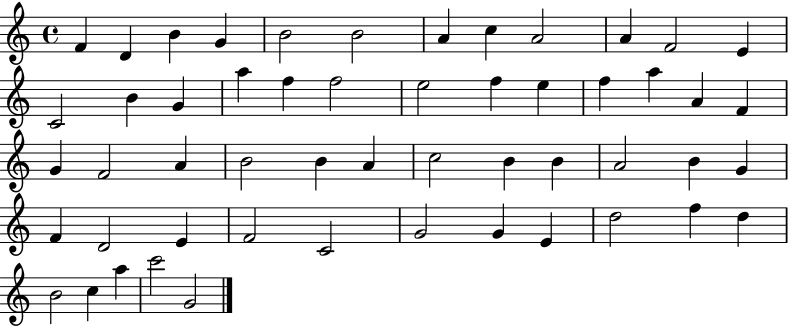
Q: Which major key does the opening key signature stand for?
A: C major